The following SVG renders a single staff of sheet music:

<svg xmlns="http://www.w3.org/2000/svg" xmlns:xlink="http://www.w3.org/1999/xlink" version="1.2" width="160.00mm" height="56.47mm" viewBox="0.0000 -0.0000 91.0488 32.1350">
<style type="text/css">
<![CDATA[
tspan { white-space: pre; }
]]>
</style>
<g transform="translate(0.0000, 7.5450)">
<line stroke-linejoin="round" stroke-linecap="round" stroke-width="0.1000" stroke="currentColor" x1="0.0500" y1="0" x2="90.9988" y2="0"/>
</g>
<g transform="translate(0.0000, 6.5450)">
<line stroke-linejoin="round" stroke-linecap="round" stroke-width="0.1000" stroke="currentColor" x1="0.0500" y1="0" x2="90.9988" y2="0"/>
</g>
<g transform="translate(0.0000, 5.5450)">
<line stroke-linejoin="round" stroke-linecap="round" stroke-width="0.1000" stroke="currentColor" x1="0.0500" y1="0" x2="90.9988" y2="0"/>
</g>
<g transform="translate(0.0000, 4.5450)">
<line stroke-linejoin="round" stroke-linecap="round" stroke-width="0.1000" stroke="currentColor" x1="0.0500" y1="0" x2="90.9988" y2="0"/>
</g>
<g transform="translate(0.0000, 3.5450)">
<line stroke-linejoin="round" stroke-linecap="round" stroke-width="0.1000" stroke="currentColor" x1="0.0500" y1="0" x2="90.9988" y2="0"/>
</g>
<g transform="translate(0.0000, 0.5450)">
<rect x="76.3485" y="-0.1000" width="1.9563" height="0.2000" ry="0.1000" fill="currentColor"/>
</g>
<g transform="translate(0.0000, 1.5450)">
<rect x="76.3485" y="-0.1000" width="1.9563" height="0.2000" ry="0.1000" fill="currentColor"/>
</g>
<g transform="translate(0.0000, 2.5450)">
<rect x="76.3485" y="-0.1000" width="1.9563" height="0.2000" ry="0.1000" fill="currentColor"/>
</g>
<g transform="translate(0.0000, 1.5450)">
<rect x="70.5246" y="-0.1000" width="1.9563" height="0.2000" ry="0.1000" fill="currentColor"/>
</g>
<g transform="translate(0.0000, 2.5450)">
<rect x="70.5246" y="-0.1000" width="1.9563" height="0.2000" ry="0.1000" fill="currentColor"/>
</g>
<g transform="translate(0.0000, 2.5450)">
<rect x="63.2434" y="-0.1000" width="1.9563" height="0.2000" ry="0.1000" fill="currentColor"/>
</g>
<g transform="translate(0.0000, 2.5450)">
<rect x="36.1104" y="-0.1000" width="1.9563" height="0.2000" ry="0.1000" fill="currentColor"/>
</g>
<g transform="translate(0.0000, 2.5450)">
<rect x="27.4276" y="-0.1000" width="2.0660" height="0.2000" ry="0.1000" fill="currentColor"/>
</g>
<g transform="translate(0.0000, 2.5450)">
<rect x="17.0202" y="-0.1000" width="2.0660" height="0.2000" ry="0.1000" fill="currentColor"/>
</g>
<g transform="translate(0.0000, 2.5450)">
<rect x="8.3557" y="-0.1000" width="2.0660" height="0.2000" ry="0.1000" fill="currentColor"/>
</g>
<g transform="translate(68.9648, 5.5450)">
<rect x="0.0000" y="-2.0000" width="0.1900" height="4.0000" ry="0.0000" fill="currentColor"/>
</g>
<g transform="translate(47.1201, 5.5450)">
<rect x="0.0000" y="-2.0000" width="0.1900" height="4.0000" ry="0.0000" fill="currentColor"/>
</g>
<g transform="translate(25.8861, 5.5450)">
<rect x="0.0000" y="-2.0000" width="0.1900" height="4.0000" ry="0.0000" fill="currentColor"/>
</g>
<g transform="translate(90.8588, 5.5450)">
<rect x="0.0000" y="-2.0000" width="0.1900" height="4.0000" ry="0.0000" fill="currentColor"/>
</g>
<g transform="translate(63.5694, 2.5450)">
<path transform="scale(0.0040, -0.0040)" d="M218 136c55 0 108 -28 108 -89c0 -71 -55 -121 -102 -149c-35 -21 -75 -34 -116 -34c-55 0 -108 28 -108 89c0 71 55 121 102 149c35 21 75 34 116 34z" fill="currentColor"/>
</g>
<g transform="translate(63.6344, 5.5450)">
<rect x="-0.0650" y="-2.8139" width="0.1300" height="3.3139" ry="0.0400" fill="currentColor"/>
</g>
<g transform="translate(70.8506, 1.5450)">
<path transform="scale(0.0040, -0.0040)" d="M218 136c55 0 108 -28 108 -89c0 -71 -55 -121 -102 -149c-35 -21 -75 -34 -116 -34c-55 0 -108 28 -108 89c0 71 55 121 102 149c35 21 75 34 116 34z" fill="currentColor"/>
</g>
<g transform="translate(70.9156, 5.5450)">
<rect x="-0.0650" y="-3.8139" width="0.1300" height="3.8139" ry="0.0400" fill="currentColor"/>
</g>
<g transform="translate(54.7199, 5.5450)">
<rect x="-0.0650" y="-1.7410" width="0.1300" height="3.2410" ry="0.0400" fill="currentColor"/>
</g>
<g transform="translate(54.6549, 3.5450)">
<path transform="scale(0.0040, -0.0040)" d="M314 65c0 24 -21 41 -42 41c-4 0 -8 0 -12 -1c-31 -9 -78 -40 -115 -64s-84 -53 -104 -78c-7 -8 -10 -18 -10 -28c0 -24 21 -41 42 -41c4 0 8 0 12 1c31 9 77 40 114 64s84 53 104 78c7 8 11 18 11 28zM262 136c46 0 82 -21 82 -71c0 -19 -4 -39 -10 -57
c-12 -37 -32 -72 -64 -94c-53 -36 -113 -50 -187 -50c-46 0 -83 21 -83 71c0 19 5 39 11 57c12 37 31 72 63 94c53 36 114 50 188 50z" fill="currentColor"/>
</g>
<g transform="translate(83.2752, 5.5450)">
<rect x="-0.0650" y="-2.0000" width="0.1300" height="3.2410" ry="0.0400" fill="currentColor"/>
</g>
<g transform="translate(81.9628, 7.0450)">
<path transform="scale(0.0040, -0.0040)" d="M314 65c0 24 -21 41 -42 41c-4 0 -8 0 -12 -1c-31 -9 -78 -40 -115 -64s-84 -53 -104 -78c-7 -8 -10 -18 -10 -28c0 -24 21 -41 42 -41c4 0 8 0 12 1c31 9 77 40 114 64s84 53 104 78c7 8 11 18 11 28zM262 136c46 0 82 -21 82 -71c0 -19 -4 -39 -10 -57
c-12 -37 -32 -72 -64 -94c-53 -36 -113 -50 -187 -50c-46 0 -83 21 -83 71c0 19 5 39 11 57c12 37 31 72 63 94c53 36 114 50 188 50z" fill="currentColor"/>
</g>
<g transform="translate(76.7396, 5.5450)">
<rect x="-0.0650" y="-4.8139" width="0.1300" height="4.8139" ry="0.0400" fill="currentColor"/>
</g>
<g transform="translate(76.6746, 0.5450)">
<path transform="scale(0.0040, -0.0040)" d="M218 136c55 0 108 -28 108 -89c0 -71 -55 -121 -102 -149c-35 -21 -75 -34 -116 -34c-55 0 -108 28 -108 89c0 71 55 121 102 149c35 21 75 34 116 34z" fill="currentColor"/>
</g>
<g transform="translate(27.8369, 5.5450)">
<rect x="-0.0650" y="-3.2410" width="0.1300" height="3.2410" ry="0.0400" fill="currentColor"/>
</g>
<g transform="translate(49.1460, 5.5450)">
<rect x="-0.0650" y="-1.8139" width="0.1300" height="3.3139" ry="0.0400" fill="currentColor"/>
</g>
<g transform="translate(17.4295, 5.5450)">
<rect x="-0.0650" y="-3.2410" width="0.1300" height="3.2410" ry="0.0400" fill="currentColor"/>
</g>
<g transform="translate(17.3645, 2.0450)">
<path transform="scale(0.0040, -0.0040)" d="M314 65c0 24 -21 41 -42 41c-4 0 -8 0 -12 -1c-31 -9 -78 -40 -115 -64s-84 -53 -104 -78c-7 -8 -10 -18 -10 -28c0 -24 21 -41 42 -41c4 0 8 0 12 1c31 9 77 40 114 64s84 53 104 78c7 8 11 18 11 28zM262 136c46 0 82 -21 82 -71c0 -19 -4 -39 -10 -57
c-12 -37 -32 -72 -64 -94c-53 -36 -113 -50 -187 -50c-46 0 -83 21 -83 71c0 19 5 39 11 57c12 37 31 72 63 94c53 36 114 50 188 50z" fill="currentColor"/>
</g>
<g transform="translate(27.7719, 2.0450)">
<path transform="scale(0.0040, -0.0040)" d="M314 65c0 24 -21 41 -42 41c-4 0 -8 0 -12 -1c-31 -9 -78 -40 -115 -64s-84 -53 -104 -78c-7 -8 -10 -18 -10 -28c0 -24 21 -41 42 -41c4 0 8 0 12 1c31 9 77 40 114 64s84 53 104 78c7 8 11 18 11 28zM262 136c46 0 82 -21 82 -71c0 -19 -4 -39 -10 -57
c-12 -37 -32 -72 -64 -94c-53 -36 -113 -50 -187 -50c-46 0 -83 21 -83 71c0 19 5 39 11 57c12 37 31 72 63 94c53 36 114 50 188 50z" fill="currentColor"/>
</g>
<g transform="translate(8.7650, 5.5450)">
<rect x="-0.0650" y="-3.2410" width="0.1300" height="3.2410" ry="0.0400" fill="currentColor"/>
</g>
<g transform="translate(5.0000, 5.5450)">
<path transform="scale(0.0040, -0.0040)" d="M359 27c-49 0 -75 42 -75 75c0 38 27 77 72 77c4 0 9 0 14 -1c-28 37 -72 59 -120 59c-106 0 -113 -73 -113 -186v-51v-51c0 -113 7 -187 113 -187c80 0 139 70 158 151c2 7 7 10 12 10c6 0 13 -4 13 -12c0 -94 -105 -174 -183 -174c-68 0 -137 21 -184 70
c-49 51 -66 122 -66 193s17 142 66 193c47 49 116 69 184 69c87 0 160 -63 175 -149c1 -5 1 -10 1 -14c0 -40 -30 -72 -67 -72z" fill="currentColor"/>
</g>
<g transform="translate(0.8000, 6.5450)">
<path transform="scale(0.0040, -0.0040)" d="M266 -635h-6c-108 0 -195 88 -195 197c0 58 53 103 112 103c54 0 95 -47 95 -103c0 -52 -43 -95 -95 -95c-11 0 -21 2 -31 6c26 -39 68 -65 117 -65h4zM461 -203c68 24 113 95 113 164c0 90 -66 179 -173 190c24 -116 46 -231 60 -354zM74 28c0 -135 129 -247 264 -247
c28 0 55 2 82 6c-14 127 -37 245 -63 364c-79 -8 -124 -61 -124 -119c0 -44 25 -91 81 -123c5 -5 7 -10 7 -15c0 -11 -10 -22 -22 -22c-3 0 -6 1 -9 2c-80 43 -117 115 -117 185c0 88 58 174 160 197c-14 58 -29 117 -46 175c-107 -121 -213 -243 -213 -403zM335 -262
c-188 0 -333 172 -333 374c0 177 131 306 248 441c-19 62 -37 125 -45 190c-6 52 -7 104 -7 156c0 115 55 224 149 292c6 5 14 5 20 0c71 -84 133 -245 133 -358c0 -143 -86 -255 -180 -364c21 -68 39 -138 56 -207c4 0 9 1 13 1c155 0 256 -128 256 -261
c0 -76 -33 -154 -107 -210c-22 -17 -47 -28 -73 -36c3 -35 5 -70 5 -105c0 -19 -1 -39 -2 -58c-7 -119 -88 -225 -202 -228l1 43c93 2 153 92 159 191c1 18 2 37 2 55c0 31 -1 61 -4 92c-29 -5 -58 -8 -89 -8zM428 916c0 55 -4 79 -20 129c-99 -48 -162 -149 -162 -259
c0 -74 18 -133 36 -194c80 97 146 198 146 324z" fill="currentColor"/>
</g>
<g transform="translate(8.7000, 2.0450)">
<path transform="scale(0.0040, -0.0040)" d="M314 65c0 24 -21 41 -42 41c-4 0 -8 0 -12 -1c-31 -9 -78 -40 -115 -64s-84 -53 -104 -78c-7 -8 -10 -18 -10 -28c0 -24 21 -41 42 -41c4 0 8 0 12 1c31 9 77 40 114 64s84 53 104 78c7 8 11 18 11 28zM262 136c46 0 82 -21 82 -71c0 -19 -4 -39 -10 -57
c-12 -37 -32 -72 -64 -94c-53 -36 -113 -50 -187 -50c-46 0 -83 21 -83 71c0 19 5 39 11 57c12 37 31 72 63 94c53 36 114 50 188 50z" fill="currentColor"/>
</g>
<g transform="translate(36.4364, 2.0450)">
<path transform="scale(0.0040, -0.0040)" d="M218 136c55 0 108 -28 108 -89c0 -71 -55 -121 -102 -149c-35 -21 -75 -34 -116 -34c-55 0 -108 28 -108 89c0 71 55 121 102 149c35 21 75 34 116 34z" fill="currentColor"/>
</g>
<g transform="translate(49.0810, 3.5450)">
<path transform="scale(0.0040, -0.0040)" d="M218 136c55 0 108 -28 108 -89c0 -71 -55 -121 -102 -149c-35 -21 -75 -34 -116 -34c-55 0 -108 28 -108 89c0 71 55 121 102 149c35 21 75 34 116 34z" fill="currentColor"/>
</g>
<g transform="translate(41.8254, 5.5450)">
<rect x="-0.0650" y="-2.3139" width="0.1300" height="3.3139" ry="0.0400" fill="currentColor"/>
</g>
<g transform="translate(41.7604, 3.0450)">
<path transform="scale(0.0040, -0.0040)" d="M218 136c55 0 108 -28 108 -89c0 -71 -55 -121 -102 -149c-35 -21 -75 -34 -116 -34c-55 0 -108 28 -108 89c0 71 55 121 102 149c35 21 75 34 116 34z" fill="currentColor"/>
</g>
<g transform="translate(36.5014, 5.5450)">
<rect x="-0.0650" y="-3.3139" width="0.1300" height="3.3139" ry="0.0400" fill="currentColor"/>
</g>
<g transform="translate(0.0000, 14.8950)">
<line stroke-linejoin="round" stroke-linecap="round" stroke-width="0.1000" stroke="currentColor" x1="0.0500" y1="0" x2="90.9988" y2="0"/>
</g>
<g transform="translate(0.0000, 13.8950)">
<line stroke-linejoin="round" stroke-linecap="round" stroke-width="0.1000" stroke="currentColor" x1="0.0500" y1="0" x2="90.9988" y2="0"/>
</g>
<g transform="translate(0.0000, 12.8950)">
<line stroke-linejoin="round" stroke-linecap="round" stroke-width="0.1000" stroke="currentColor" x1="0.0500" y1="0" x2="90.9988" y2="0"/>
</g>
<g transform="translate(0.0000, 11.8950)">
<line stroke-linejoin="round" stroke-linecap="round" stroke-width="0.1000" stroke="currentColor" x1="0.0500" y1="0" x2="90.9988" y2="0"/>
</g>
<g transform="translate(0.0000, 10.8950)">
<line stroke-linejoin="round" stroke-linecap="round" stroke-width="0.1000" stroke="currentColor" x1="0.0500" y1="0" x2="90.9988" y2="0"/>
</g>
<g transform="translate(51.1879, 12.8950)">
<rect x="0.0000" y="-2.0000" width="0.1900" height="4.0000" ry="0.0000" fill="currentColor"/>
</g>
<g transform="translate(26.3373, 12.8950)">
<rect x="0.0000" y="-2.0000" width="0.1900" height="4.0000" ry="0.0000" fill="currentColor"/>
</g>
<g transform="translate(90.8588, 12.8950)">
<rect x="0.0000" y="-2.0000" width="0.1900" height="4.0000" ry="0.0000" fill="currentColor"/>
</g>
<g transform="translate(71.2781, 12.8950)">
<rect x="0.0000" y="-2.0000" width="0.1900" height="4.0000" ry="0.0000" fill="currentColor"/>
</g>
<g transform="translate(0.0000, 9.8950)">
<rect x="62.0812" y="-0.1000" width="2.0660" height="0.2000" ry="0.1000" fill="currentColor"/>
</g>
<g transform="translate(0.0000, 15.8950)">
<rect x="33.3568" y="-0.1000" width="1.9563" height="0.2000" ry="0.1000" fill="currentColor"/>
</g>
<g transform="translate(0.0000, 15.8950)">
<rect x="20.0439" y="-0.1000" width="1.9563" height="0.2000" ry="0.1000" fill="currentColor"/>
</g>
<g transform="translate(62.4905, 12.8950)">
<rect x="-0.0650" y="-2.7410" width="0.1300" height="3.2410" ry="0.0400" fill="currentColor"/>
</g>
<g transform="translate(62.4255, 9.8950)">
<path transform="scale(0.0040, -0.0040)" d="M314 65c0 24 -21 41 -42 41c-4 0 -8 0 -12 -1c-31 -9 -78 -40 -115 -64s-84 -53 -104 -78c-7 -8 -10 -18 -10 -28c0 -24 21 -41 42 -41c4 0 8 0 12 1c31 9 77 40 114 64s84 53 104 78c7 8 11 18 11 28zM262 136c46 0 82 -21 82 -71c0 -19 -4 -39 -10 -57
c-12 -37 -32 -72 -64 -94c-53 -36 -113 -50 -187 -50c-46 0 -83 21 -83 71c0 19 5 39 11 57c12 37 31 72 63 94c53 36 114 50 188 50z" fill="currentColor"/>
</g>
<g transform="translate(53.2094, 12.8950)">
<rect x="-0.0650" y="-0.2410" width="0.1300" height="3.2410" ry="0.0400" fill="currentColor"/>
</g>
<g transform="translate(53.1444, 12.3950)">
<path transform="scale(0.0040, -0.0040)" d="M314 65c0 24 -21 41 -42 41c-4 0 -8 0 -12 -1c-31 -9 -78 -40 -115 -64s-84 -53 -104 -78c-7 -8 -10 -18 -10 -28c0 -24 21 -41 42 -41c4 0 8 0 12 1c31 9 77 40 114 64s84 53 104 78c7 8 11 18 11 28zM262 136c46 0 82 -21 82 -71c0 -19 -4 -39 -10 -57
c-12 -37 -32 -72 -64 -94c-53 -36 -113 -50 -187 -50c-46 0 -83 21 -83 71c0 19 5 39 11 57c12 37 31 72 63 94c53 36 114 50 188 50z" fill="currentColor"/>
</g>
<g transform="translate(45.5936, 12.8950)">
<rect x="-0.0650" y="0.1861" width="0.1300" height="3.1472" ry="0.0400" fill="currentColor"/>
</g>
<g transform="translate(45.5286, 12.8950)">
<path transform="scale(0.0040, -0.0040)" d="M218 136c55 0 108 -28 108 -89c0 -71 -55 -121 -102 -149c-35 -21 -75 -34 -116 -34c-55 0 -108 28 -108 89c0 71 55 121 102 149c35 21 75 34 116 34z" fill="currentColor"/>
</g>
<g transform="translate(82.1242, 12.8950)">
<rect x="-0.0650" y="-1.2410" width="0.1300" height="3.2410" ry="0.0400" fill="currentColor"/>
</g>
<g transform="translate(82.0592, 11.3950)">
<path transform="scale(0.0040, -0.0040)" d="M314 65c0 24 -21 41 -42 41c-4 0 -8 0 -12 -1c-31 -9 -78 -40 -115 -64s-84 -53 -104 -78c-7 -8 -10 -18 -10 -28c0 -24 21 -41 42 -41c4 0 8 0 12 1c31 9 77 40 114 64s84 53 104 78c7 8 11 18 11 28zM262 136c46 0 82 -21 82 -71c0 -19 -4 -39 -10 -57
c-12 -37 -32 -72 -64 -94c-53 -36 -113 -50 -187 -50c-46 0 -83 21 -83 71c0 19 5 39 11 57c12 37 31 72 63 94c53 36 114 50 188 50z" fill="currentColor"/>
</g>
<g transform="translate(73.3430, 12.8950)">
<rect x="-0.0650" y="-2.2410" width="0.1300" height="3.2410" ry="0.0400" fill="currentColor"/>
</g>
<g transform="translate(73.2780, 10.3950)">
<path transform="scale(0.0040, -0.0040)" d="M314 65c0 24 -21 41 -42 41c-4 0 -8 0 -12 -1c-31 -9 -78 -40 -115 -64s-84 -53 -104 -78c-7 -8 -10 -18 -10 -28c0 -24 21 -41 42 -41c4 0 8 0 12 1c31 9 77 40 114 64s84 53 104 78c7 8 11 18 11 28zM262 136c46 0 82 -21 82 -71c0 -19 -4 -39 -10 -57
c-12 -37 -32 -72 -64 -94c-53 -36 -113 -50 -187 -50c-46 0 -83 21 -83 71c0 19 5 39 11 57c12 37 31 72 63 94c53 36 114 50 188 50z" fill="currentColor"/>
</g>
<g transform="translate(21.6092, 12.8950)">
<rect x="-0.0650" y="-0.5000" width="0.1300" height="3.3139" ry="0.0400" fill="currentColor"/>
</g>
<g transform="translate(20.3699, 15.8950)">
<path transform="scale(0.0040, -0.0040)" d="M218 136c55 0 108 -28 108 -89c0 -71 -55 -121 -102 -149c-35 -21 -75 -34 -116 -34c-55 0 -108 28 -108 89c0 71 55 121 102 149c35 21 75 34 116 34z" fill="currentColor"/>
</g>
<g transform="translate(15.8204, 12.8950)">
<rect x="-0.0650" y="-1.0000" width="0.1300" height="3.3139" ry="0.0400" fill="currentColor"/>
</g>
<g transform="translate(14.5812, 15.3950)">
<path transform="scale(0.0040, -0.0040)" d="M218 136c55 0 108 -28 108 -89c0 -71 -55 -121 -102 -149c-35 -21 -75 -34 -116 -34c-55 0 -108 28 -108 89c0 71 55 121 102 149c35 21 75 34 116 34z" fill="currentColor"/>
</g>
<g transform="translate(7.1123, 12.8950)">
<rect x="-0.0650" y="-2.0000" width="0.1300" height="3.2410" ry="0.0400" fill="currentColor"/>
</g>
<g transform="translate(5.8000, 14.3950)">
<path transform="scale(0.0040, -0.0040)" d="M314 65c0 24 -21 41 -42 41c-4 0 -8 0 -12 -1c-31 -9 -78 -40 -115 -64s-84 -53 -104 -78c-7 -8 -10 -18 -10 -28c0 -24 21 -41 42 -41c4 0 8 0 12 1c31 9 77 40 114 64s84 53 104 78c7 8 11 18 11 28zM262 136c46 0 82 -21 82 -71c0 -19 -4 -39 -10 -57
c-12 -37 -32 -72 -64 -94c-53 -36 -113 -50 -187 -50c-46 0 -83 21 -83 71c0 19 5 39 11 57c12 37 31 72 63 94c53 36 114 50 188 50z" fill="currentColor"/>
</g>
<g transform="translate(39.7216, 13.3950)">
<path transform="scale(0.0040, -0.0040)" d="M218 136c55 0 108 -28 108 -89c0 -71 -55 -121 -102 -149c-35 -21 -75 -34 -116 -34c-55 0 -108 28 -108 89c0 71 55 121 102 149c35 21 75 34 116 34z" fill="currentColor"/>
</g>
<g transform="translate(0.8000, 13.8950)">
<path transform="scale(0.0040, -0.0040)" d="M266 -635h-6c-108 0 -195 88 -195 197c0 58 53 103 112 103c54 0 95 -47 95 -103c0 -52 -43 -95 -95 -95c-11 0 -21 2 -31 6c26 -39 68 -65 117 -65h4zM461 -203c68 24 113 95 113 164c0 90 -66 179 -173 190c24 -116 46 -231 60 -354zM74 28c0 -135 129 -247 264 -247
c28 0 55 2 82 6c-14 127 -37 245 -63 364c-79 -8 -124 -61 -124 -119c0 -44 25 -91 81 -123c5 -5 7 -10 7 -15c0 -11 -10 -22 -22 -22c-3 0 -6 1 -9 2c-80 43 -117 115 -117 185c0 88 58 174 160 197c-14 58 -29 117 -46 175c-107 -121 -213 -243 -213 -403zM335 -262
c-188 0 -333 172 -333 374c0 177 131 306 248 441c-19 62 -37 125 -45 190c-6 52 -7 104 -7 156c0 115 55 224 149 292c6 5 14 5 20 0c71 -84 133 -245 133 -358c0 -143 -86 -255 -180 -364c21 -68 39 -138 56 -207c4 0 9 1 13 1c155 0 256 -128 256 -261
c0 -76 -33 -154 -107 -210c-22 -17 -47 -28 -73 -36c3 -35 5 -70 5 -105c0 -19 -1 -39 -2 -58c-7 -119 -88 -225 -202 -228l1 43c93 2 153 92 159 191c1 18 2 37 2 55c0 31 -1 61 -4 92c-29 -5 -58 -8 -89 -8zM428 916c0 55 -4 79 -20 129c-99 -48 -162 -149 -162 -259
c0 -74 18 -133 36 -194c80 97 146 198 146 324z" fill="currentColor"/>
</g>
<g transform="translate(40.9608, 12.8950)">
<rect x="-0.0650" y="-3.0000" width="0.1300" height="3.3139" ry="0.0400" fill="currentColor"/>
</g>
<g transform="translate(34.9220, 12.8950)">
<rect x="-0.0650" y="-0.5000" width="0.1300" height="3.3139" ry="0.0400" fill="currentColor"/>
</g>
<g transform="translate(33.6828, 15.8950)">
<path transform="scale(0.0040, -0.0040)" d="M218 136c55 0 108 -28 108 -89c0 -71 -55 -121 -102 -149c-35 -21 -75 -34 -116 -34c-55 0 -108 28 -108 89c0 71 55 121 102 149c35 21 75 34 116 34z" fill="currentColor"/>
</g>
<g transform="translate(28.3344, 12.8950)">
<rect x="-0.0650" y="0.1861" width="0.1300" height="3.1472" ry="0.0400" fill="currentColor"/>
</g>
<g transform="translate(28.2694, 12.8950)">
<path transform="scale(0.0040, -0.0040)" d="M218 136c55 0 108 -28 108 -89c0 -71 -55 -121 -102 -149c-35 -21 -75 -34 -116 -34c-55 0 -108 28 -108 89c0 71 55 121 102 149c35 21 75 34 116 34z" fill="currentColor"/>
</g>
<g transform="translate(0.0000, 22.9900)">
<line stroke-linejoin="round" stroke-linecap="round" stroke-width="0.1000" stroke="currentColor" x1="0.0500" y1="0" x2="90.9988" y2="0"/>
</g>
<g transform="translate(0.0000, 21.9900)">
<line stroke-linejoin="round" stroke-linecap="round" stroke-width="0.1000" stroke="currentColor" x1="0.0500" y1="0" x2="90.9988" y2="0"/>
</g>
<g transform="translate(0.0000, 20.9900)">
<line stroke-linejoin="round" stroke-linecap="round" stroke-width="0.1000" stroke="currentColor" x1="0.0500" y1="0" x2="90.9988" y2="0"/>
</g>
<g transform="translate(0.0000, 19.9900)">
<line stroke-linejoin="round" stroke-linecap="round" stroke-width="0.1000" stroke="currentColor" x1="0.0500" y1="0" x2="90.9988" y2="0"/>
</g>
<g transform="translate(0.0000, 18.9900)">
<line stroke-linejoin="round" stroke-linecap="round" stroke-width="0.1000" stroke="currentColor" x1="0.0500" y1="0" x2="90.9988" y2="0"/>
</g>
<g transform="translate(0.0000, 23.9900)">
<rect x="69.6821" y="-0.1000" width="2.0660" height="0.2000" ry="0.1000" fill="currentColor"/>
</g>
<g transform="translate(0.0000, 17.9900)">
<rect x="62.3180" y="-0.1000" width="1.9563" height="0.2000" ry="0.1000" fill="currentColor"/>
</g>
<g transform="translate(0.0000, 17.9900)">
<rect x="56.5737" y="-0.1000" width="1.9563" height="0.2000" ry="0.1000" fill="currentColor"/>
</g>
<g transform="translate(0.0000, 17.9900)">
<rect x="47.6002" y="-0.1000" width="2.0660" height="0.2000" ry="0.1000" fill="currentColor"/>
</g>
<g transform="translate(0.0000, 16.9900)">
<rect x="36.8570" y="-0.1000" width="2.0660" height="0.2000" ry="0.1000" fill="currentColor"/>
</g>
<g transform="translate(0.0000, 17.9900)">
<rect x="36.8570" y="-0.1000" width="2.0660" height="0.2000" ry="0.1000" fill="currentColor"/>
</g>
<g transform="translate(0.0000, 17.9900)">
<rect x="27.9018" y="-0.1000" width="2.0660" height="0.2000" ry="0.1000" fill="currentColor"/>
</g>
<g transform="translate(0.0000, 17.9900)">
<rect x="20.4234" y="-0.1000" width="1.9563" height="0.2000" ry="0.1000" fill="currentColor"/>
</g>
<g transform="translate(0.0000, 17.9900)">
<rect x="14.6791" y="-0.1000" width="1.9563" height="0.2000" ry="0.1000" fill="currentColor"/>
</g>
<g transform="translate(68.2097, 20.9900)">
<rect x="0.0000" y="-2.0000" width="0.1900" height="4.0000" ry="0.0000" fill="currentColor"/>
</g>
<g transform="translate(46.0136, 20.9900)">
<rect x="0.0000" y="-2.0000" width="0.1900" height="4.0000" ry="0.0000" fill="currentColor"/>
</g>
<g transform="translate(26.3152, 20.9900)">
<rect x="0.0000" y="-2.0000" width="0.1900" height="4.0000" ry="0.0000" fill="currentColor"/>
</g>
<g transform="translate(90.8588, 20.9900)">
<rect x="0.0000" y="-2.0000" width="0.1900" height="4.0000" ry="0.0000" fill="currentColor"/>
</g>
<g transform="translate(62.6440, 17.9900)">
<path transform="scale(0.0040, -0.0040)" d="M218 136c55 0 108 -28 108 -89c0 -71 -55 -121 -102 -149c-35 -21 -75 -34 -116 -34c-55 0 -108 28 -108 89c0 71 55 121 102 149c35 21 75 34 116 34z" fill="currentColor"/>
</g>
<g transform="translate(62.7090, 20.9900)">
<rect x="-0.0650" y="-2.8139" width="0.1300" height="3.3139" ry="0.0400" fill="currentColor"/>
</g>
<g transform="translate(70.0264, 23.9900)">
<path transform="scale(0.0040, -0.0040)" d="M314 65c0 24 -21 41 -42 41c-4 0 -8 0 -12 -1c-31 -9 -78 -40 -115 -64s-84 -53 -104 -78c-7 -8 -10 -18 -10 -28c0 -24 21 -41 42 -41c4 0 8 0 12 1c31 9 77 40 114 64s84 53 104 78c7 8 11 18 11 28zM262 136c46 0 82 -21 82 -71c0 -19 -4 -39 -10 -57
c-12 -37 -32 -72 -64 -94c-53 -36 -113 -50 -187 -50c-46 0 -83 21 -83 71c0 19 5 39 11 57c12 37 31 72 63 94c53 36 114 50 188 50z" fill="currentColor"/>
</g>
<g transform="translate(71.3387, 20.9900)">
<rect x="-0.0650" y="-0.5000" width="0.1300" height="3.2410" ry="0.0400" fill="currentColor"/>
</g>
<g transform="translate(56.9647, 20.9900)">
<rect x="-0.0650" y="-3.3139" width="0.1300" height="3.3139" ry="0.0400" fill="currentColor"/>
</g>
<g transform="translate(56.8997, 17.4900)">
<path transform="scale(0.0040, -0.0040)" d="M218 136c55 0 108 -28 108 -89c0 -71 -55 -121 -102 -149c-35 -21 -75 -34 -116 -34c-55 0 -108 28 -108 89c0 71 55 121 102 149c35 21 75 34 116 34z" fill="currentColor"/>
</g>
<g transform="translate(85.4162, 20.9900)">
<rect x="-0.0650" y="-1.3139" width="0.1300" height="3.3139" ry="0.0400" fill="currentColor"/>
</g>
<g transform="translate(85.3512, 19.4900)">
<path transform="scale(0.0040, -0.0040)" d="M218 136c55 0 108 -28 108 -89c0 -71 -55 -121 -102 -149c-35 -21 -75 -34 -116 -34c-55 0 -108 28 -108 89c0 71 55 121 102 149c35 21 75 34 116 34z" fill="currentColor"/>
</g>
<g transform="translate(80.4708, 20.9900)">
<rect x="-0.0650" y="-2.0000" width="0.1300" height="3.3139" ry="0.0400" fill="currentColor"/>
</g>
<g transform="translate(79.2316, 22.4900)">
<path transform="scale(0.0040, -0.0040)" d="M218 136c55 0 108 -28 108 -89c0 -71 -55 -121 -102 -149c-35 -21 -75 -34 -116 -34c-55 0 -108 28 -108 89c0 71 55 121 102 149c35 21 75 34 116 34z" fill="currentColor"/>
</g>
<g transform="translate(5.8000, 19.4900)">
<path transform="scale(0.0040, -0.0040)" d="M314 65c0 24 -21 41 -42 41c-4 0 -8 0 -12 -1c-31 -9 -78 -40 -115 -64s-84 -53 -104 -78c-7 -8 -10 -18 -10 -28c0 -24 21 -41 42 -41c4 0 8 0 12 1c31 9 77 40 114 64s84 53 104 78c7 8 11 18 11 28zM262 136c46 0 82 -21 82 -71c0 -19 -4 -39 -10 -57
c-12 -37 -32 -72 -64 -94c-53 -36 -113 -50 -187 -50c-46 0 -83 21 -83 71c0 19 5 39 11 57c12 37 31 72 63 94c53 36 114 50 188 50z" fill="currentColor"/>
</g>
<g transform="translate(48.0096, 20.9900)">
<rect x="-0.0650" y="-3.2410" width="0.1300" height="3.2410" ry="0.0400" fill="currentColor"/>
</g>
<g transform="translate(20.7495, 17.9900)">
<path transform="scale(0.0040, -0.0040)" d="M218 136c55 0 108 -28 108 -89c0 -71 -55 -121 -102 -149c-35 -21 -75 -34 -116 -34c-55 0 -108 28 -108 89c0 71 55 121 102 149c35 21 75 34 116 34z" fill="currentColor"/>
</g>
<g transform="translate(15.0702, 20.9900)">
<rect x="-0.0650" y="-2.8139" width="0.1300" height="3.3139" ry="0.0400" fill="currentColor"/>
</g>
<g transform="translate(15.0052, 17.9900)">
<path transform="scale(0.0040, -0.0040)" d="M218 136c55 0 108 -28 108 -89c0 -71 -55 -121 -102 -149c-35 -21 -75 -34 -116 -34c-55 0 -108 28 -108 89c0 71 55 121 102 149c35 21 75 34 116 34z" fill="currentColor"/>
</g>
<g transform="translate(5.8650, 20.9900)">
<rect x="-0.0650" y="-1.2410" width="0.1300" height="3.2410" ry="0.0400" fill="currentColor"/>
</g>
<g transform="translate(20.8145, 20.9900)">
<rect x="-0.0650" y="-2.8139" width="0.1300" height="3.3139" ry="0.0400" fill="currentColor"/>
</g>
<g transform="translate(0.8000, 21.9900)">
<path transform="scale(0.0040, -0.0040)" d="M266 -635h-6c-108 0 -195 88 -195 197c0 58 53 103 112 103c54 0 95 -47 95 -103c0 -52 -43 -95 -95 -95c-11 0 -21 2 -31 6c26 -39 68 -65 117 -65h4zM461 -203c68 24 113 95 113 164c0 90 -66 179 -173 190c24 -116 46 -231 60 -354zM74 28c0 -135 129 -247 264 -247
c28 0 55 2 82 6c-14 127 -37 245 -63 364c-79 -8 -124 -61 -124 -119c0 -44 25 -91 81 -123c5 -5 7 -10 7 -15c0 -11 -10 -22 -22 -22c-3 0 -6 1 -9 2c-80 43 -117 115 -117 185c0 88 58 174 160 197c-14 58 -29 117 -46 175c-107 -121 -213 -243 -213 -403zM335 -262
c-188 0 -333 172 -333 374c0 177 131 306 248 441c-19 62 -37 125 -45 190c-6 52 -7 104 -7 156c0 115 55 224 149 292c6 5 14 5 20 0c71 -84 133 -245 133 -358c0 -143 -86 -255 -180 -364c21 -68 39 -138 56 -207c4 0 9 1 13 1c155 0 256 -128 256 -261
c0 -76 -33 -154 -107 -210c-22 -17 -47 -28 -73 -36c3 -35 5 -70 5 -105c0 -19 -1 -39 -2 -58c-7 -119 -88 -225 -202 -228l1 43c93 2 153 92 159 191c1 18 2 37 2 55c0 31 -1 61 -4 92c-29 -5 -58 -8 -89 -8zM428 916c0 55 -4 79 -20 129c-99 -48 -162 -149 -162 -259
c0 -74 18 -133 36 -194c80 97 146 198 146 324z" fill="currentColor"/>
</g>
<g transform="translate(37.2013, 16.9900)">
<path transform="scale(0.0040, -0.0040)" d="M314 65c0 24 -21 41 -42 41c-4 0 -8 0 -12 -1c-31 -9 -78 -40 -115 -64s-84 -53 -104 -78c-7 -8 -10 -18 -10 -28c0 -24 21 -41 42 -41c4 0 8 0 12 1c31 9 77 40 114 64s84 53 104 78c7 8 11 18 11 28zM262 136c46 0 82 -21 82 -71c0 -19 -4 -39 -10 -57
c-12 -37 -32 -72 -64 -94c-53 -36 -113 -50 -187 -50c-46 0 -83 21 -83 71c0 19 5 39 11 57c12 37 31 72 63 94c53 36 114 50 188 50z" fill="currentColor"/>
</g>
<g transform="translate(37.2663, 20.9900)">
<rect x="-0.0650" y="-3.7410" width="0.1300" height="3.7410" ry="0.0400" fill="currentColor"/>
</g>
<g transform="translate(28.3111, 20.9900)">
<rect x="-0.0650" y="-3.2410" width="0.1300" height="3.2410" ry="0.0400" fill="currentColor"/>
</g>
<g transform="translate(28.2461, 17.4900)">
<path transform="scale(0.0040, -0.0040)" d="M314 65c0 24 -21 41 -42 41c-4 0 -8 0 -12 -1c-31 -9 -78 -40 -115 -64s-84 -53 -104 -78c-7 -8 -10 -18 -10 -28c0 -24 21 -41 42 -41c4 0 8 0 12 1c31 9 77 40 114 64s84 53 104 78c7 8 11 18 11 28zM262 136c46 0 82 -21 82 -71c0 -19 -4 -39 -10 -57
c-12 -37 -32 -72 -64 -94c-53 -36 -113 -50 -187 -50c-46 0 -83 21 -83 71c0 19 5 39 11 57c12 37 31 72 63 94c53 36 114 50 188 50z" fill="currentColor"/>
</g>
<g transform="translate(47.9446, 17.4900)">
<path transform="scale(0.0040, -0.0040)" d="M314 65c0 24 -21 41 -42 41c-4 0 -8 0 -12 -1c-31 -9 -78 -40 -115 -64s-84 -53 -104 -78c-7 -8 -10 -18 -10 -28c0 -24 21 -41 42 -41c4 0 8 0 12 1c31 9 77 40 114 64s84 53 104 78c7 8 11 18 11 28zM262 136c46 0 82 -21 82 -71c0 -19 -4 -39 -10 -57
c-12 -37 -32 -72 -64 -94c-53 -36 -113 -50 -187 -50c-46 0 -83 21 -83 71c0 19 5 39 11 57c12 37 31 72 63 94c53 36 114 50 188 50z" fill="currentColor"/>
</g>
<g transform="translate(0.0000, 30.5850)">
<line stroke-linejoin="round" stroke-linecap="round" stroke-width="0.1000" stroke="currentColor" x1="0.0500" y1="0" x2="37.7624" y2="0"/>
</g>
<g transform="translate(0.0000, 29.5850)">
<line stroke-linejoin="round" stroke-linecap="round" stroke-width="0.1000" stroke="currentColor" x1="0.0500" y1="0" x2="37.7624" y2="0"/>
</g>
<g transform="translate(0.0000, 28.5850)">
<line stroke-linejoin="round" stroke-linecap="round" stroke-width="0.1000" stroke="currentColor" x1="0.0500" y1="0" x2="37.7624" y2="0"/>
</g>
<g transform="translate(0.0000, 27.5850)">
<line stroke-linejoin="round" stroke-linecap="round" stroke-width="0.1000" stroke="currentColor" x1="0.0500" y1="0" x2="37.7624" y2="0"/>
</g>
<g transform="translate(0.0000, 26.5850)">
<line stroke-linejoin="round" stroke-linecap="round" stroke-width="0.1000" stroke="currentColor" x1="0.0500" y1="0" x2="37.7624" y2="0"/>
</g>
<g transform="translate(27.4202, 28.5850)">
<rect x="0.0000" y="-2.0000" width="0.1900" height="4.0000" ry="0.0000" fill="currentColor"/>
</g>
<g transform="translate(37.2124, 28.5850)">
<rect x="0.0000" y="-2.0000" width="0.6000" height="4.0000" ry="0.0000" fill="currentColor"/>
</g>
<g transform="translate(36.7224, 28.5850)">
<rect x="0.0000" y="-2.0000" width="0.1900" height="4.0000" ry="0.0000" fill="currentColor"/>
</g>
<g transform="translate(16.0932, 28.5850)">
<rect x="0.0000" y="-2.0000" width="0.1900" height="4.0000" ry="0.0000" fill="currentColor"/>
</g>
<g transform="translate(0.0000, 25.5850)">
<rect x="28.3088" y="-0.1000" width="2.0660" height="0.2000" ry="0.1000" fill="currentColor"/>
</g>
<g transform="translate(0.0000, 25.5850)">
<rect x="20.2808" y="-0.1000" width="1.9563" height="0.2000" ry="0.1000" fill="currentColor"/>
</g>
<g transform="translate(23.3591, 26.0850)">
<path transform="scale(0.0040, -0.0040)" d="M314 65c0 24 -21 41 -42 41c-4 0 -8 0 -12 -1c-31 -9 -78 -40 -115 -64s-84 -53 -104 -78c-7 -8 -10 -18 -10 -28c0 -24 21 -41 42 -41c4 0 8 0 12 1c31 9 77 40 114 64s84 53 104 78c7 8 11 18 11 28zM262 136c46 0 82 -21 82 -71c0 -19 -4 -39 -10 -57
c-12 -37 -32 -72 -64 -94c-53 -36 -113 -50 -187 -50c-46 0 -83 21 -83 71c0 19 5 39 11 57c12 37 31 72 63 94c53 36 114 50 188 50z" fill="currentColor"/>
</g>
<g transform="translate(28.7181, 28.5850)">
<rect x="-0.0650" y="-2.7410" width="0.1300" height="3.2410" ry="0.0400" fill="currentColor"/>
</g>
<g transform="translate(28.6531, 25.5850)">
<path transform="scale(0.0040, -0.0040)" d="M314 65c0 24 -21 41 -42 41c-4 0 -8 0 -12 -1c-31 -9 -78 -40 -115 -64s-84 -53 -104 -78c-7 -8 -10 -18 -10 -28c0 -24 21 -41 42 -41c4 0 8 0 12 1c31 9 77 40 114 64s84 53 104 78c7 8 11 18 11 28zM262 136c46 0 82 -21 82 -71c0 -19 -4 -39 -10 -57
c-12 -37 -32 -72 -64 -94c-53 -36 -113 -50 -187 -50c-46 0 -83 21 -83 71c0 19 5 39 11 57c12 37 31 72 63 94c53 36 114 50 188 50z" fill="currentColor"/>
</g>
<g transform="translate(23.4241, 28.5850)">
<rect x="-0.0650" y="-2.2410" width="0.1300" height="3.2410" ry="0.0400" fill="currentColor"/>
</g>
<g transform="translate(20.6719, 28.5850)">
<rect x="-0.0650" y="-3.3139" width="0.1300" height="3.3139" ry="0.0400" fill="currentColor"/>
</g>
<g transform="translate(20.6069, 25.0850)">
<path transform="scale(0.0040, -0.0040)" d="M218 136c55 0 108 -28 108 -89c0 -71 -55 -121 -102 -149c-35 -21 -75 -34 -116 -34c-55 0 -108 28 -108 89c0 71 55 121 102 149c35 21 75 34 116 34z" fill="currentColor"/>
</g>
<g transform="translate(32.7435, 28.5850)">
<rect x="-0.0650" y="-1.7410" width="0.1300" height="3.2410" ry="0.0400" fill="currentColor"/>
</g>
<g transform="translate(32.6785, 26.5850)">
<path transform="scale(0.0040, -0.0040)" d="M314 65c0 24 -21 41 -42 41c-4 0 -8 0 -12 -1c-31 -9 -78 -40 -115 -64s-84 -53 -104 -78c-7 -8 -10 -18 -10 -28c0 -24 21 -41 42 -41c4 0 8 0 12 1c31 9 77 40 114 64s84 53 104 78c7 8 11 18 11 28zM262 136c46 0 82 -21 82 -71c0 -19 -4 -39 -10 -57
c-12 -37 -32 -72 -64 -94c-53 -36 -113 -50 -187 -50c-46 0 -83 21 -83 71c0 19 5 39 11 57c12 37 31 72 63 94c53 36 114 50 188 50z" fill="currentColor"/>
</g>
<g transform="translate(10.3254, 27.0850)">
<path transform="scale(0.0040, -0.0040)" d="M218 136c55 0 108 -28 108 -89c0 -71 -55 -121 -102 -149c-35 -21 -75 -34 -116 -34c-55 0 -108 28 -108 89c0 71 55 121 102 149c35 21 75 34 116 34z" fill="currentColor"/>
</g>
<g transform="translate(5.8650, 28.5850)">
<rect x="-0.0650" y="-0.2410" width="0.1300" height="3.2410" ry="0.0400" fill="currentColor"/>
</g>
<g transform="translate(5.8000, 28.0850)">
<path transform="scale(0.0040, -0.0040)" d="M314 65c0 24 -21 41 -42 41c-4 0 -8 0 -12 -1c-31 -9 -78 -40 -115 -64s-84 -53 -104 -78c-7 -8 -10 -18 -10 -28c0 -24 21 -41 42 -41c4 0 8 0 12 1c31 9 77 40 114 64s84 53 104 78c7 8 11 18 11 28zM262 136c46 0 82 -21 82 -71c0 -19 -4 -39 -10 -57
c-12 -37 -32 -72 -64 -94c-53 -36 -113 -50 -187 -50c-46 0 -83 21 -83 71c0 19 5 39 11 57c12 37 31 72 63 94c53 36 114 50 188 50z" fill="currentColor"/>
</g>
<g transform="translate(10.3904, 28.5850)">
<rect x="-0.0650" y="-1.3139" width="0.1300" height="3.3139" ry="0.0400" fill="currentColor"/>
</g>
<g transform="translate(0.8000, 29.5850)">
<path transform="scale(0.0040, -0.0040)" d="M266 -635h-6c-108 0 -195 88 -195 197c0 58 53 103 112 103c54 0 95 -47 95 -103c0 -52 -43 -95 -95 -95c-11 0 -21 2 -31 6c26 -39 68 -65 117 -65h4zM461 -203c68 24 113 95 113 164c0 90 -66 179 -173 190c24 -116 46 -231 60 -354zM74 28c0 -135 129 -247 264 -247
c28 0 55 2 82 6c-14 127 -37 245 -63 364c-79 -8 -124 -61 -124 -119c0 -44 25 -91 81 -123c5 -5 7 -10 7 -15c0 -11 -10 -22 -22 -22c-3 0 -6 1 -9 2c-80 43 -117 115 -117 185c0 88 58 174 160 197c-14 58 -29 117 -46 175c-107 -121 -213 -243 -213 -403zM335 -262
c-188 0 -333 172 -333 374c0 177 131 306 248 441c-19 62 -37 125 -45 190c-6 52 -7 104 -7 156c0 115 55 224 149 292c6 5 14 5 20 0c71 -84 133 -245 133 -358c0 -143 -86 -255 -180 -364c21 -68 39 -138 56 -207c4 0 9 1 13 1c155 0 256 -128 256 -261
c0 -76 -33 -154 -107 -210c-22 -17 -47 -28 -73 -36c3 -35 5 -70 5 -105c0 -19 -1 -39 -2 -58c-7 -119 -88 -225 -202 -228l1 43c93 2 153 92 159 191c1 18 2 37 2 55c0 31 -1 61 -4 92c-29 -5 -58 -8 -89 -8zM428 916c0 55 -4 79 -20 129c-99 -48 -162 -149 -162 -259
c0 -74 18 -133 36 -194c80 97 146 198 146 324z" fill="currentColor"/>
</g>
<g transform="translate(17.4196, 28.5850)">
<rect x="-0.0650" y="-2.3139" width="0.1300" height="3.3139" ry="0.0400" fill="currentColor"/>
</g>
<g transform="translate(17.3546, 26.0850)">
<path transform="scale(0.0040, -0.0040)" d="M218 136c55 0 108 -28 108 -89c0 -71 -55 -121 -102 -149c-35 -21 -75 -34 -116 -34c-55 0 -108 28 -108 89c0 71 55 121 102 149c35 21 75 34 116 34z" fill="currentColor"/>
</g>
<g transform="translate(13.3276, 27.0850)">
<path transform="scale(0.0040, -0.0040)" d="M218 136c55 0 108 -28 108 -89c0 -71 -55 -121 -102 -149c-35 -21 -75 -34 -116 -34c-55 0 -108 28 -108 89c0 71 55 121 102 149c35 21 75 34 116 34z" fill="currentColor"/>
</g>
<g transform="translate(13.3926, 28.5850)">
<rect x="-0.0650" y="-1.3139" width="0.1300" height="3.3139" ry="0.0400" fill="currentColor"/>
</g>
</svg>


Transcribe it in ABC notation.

X:1
T:
M:C
L:1/8
K:C
b4 b4 | b4 b2 g2 | f2 f4 a2 | c'2 e'2 F4 |
F4 D2 C2 | B2 C2 A2 B2 | c4 a4 | g4 e4 |
e4 a2 a2 | b4 c'4 | b4 b2 a2 | C4 F2 e2 |
c4 e2 e2 | g2 b2 g4 | a4 f4 |]